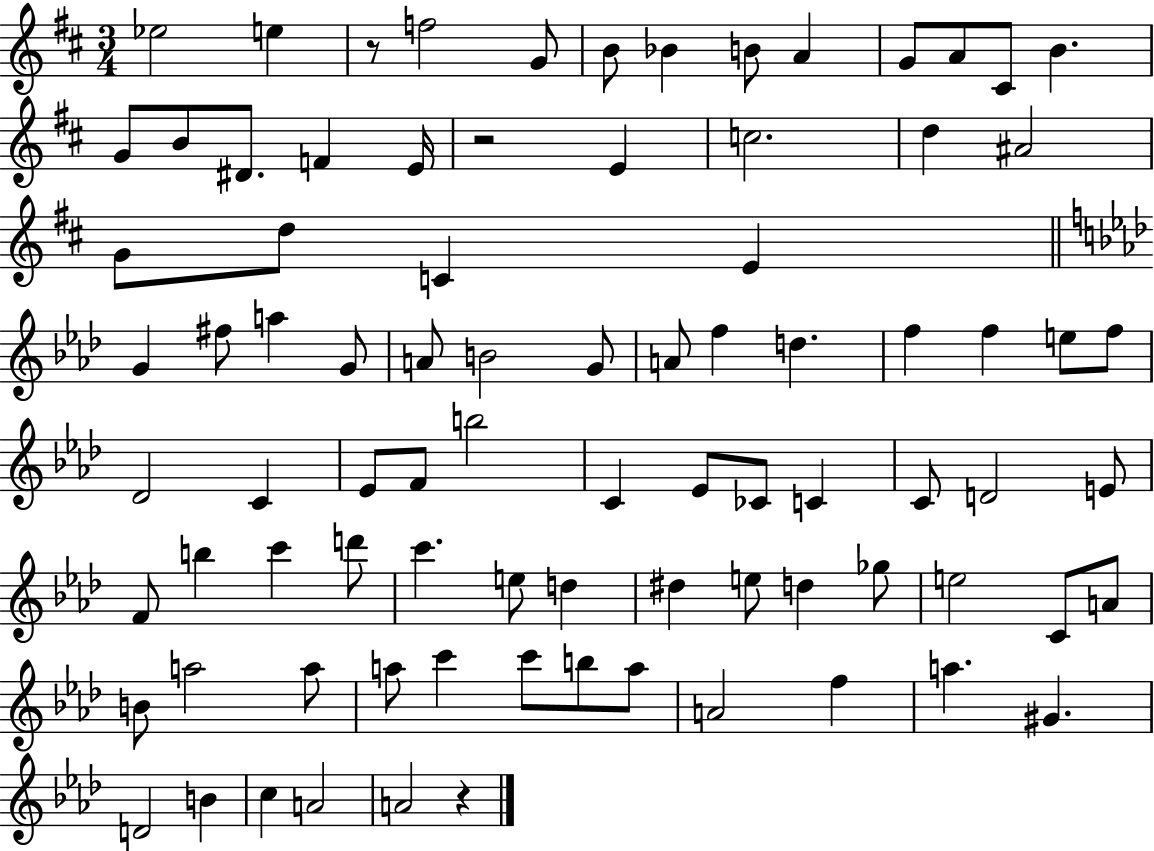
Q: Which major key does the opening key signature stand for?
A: D major